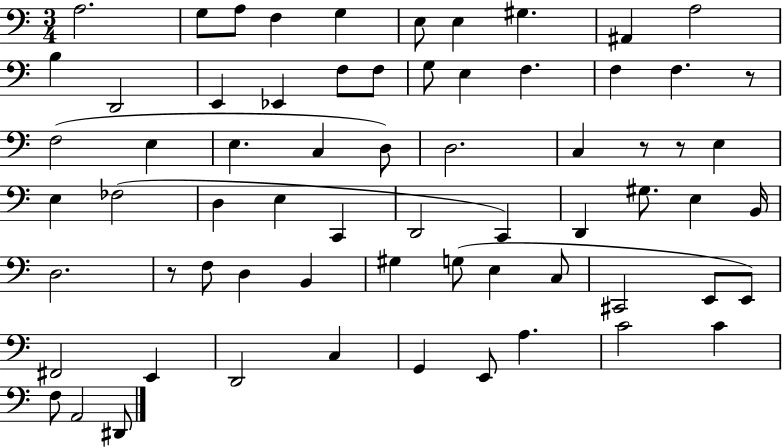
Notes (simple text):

A3/h. G3/e A3/e F3/q G3/q E3/e E3/q G#3/q. A#2/q A3/h B3/q D2/h E2/q Eb2/q F3/e F3/e G3/e E3/q F3/q. F3/q F3/q. R/e F3/h E3/q E3/q. C3/q D3/e D3/h. C3/q R/e R/e E3/q E3/q Fb3/h D3/q E3/q C2/q D2/h C2/q D2/q G#3/e. E3/q B2/s D3/h. R/e F3/e D3/q B2/q G#3/q G3/e E3/q C3/e C#2/h E2/e E2/e F#2/h E2/q D2/h C3/q G2/q E2/e A3/q. C4/h C4/q F3/e A2/h D#2/e